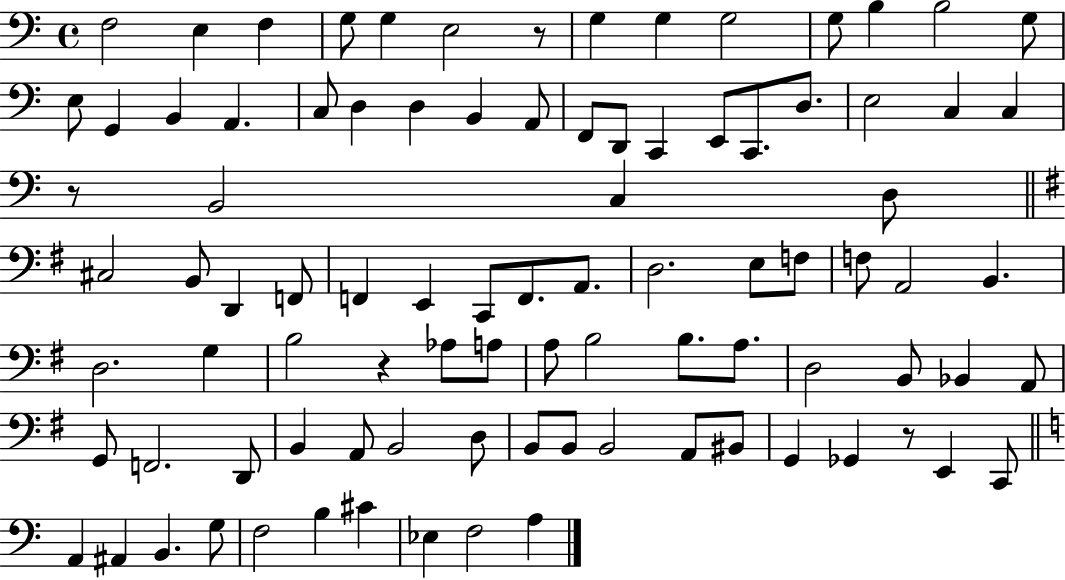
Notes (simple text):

F3/h E3/q F3/q G3/e G3/q E3/h R/e G3/q G3/q G3/h G3/e B3/q B3/h G3/e E3/e G2/q B2/q A2/q. C3/e D3/q D3/q B2/q A2/e F2/e D2/e C2/q E2/e C2/e. D3/e. E3/h C3/q C3/q R/e B2/h C3/q D3/e C#3/h B2/e D2/q F2/e F2/q E2/q C2/e F2/e. A2/e. D3/h. E3/e F3/e F3/e A2/h B2/q. D3/h. G3/q B3/h R/q Ab3/e A3/e A3/e B3/h B3/e. A3/e. D3/h B2/e Bb2/q A2/e G2/e F2/h. D2/e B2/q A2/e B2/h D3/e B2/e B2/e B2/h A2/e B#2/e G2/q Gb2/q R/e E2/q C2/e A2/q A#2/q B2/q. G3/e F3/h B3/q C#4/q Eb3/q F3/h A3/q